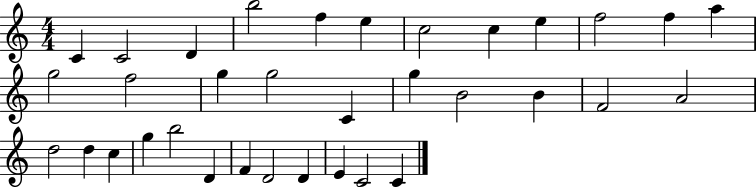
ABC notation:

X:1
T:
M:4/4
L:1/8
K:C
C2 C4 D2 | b4 f2 e2 | c4 c2 e2 | f4 f2 a2 |
g4 f4 | g2 g4 C2 | g2 B4 B2 | F4 A4 |
d4 d2 c2 | g2 b4 D2 | F2 D4 D2 | E2 C4 C2 |]